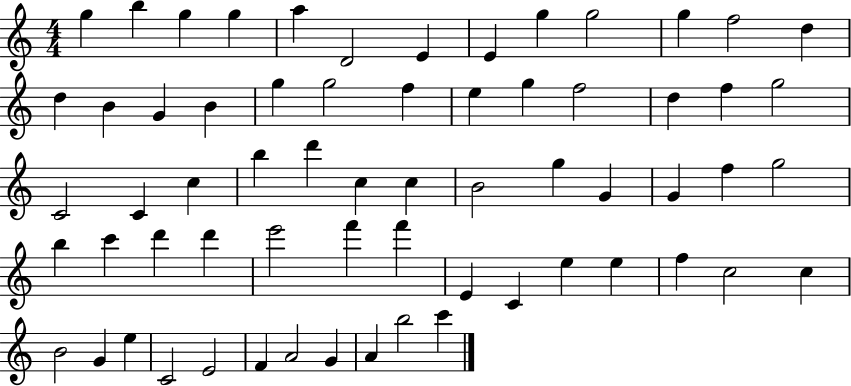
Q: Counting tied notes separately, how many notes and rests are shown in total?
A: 64